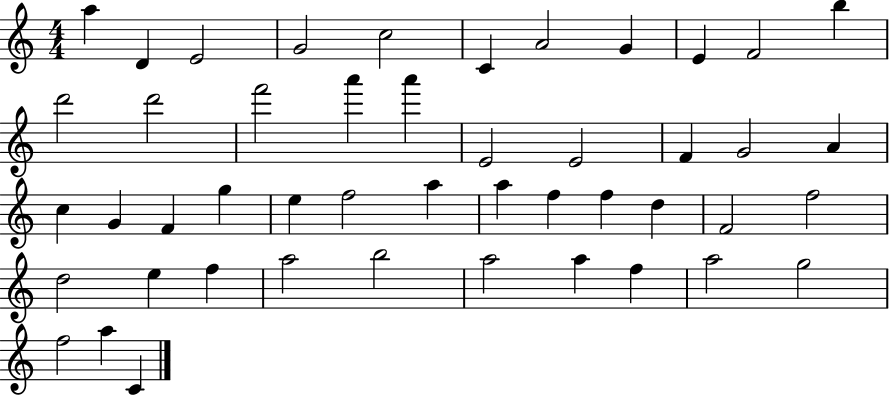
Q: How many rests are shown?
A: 0